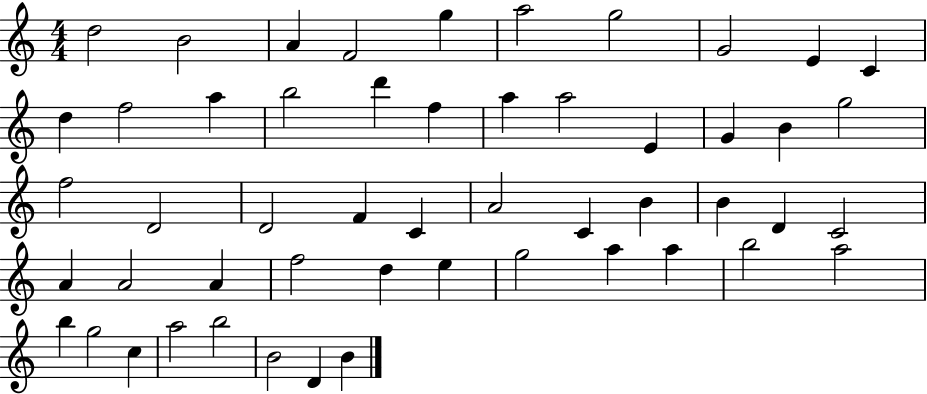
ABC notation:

X:1
T:
M:4/4
L:1/8
K:C
d4 B4 | A2 F4 g2 | a4 g4 | G4 E2 C2 |
d2 f4 a2 | b4 d'2 f2 | a2 a4 E2 | G2 B2 g4 |
f4 D4 | D4 F2 C2 | A4 C2 B2 | B2 D2 C4 |
A2 A4 A2 | f4 d2 e2 | g4 a2 a2 | b4 a4 |
b2 g4 c2 | a4 b4 | B4 D2 B2 |]